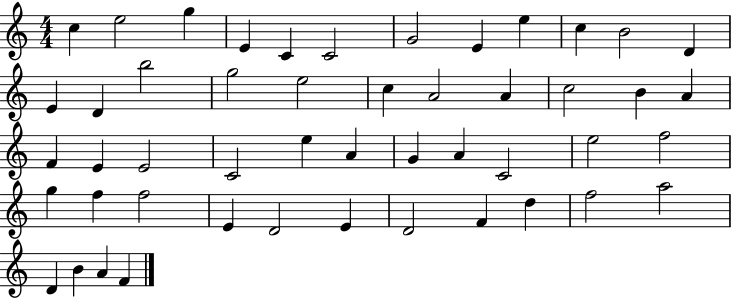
C5/q E5/h G5/q E4/q C4/q C4/h G4/h E4/q E5/q C5/q B4/h D4/q E4/q D4/q B5/h G5/h E5/h C5/q A4/h A4/q C5/h B4/q A4/q F4/q E4/q E4/h C4/h E5/q A4/q G4/q A4/q C4/h E5/h F5/h G5/q F5/q F5/h E4/q D4/h E4/q D4/h F4/q D5/q F5/h A5/h D4/q B4/q A4/q F4/q